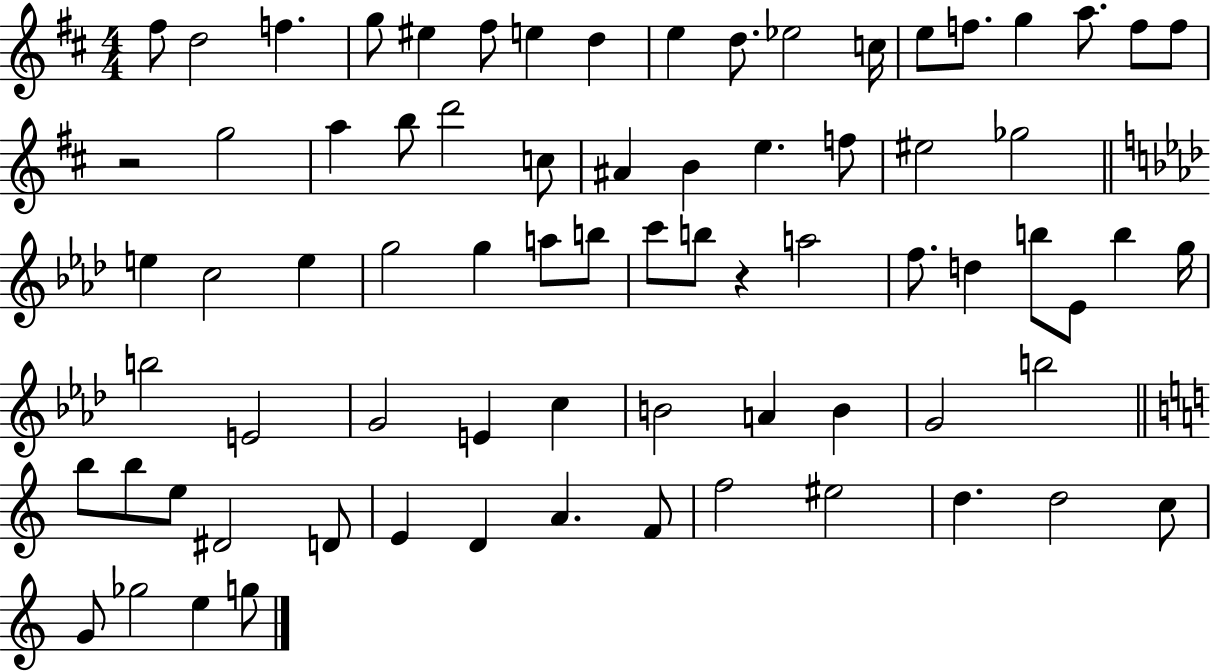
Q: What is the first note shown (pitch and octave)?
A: F#5